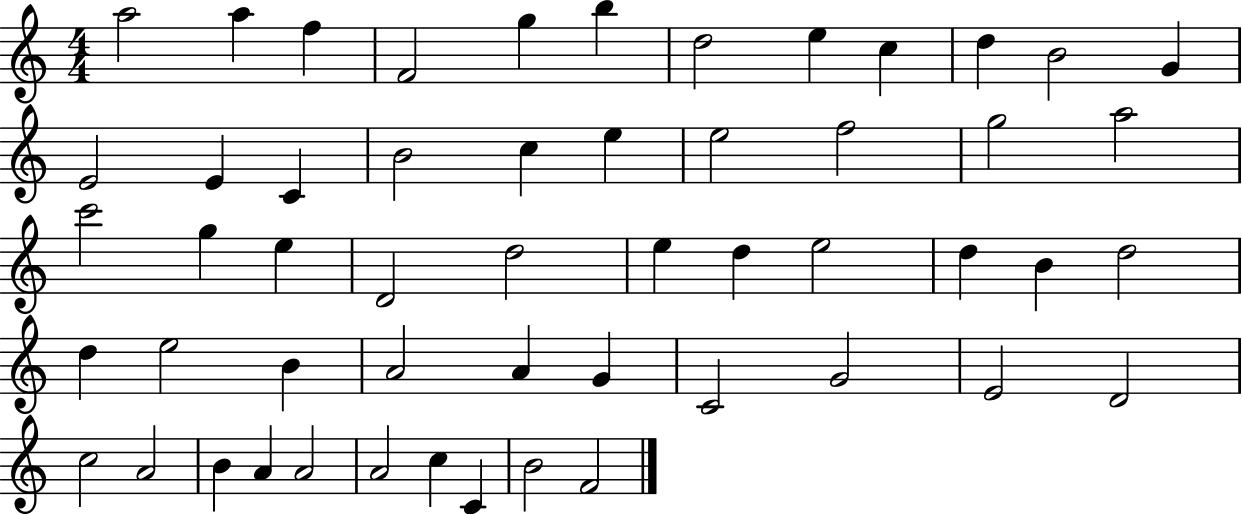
A5/h A5/q F5/q F4/h G5/q B5/q D5/h E5/q C5/q D5/q B4/h G4/q E4/h E4/q C4/q B4/h C5/q E5/q E5/h F5/h G5/h A5/h C6/h G5/q E5/q D4/h D5/h E5/q D5/q E5/h D5/q B4/q D5/h D5/q E5/h B4/q A4/h A4/q G4/q C4/h G4/h E4/h D4/h C5/h A4/h B4/q A4/q A4/h A4/h C5/q C4/q B4/h F4/h